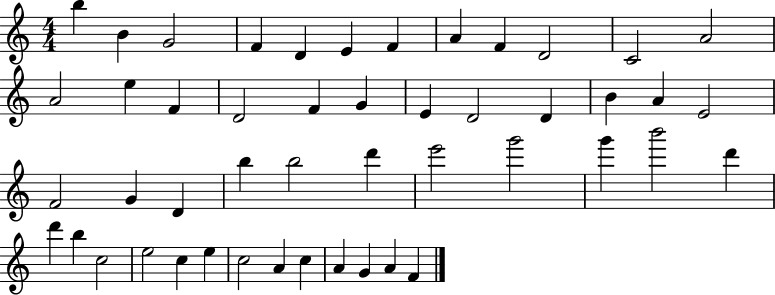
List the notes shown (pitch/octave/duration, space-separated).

B5/q B4/q G4/h F4/q D4/q E4/q F4/q A4/q F4/q D4/h C4/h A4/h A4/h E5/q F4/q D4/h F4/q G4/q E4/q D4/h D4/q B4/q A4/q E4/h F4/h G4/q D4/q B5/q B5/h D6/q E6/h G6/h G6/q B6/h D6/q D6/q B5/q C5/h E5/h C5/q E5/q C5/h A4/q C5/q A4/q G4/q A4/q F4/q